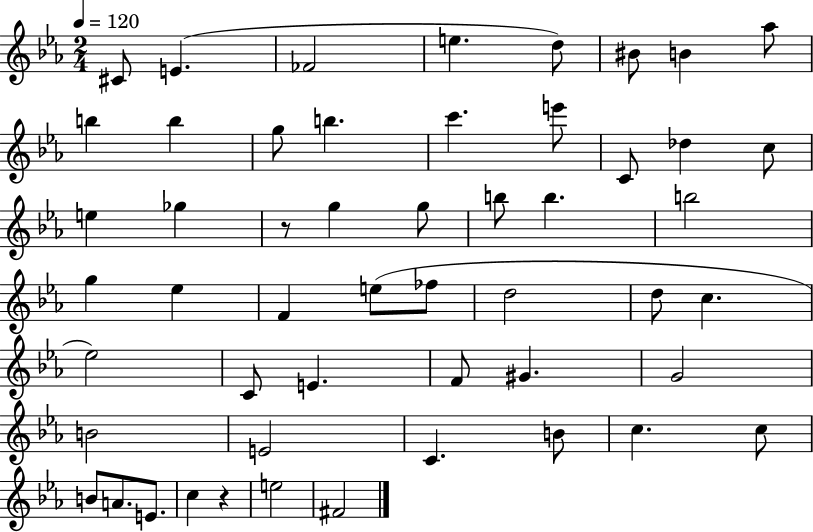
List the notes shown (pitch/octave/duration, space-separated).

C#4/e E4/q. Fb4/h E5/q. D5/e B#4/e B4/q Ab5/e B5/q B5/q G5/e B5/q. C6/q. E6/e C4/e Db5/q C5/e E5/q Gb5/q R/e G5/q G5/e B5/e B5/q. B5/h G5/q Eb5/q F4/q E5/e Fb5/e D5/h D5/e C5/q. Eb5/h C4/e E4/q. F4/e G#4/q. G4/h B4/h E4/h C4/q. B4/e C5/q. C5/e B4/e A4/e. E4/e. C5/q R/q E5/h F#4/h